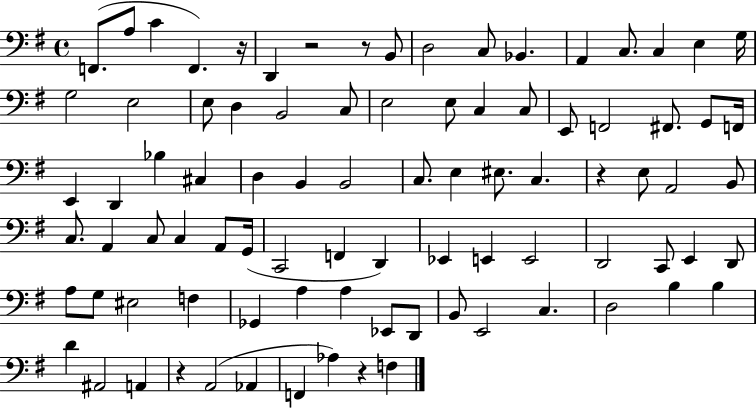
{
  \clef bass
  \time 4/4
  \defaultTimeSignature
  \key g \major
  f,8.( a8 c'4 f,4.) r16 | d,4 r2 r8 b,8 | d2 c8 bes,4. | a,4 c8. c4 e4 g16 | \break g2 e2 | e8 d4 b,2 c8 | e2 e8 c4 c8 | e,8 f,2 fis,8. g,8 f,16 | \break e,4 d,4 bes4 cis4 | d4 b,4 b,2 | c8. e4 eis8. c4. | r4 e8 a,2 b,8 | \break c8. a,4 c8 c4 a,8 g,16( | c,2 f,4 d,4) | ees,4 e,4 e,2 | d,2 c,8 e,4 d,8 | \break a8 g8 eis2 f4 | ges,4 a4 a4 ees,8 d,8 | b,8 e,2 c4. | d2 b4 b4 | \break d'4 ais,2 a,4 | r4 a,2( aes,4 | f,4 aes4) r4 f4 | \bar "|."
}